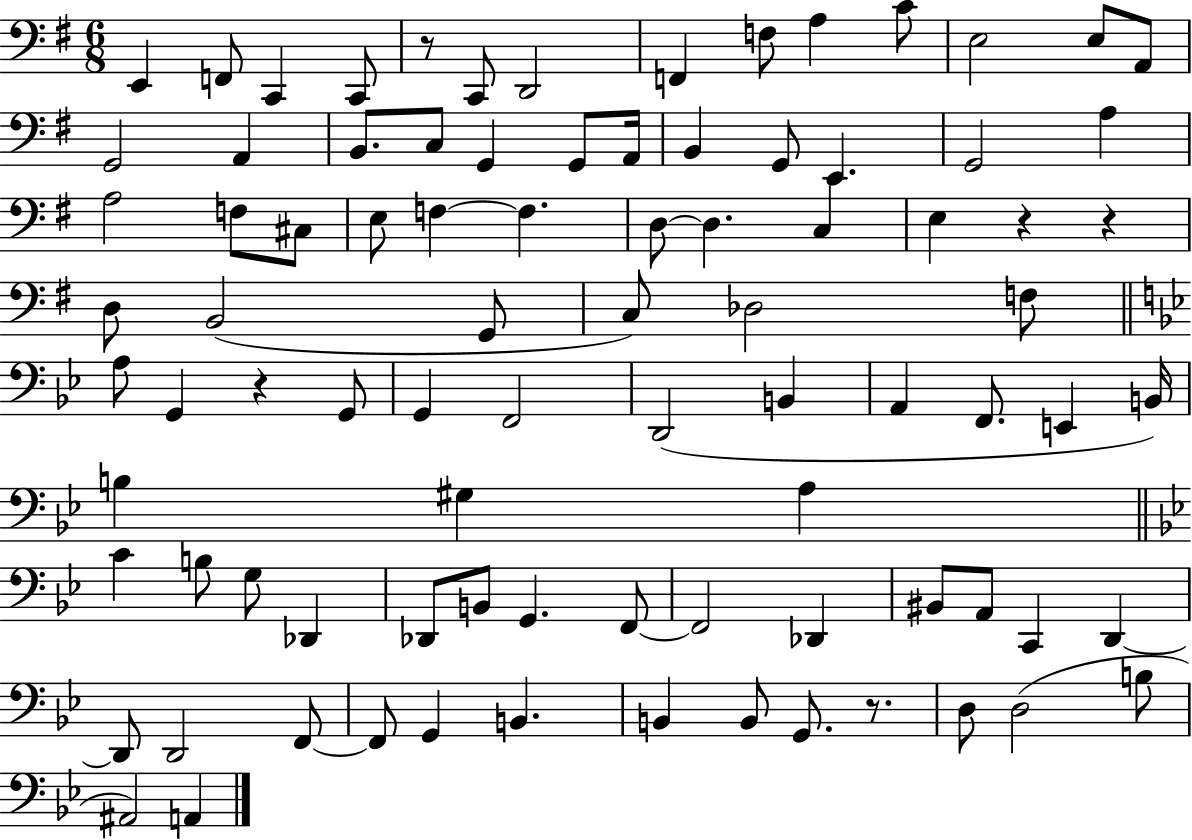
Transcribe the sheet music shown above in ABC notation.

X:1
T:
M:6/8
L:1/8
K:G clef=bass
E,,2 =F,, C,,2 C,, | z C,, D,,4 | =F,,2 =F, A,2 C | E,4 E, A,, |
G,,4 A,,2 | B,,3/2 C, G,,2 G,, A,,/2 | B,,2 G,, E,,3 | G,,4 A,2 |
A,4 =F, ^C, | E, =F,2- =F,3 | D,- D,3 C,2 | E,2 z2 z2 |
D, (B,,4 G,, | C,) _D,4 =F, ||
K:Bb clef=bass
A, G,,2 z2 G,, | G,,2 F,,4 | (D,,4 =B,,2 | A,,2 F,,3/2 =E,,2 =B,,/2) |
=B,2 ^G,2 A,2 ||
K:Gm clef=bass
C2 =B, G, _D,,2 | _D,, =B,, G,,3 F,,- | F,,4 _D,,2 | ^B,, A,, C,,2 D,,2- |
D,, D,,4 F,,- | F,, G,,2 =B,,3 | =B,,2 =B,, G,,3/2 z3/2 | D, (D,4 =B, |
^A,,4) =A,,2 |]